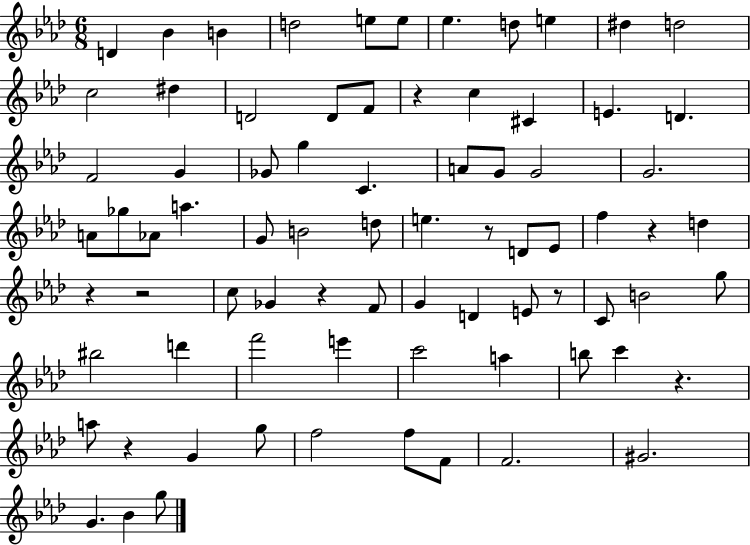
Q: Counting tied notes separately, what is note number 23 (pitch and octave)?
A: Gb4